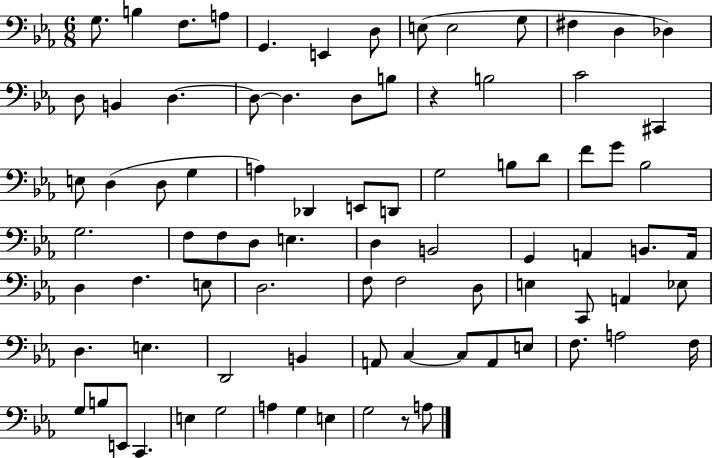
G3/e. B3/q F3/e. A3/e G2/q. E2/q D3/e E3/e E3/h G3/e F#3/q D3/q Db3/q D3/e B2/q D3/q. D3/e D3/q. D3/e B3/e R/q B3/h C4/h C#2/q E3/e D3/q D3/e G3/q A3/q Db2/q E2/e D2/e G3/h B3/e D4/e F4/e G4/e Bb3/h G3/h. F3/e F3/e D3/e E3/q. D3/q B2/h G2/q A2/q B2/e. A2/s D3/q F3/q. E3/e D3/h. F3/e F3/h D3/e E3/q C2/e A2/q Eb3/e D3/q. E3/q. D2/h B2/q A2/e C3/q C3/e A2/e E3/e F3/e. A3/h F3/s G3/e B3/e E2/e C2/q. E3/q G3/h A3/q G3/q E3/q G3/h R/e A3/e